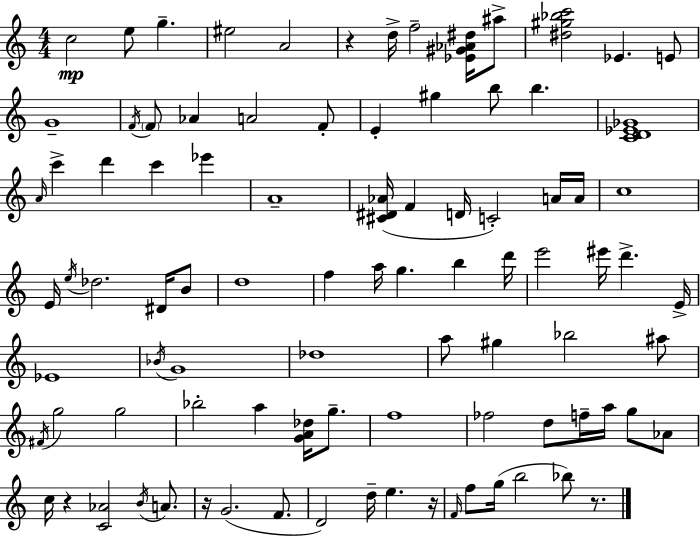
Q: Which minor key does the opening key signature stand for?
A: A minor